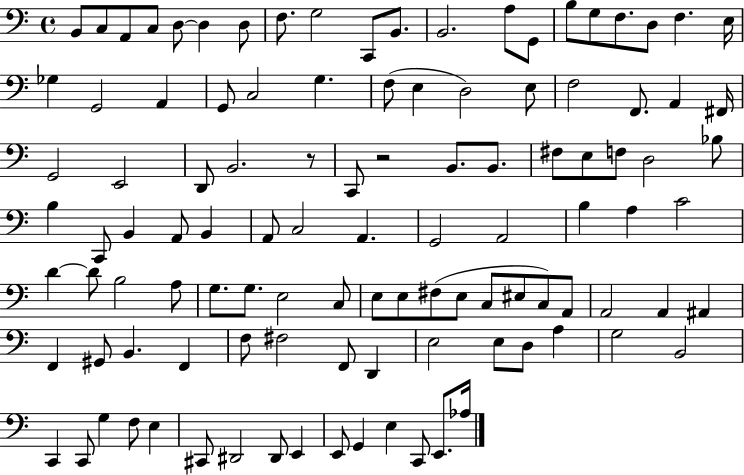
{
  \clef bass
  \time 4/4
  \defaultTimeSignature
  \key c \major
  b,8 c8 a,8 c8 d8~ d4 d8 | f8. g2 c,8 b,8. | b,2. a8 g,8 | b8 g8 f8. d8 f4. e16 | \break ges4 g,2 a,4 | g,8 c2 g4. | f8( e4 d2) e8 | f2 f,8. a,4 fis,16 | \break g,2 e,2 | d,8 b,2. r8 | c,8 r2 b,8. b,8. | fis8 e8 f8 d2 bes8 | \break b4 c,8 b,4 a,8 b,4 | a,8 c2 a,4. | g,2 a,2 | b4 a4 c'2 | \break d'4~ d'8 b2 a8 | g8. g8. e2 c8 | e8 e8 fis8( e8 c8 eis8 c8) a,8 | a,2 a,4 ais,4 | \break f,4 gis,8 b,4. f,4 | f8 fis2 f,8 d,4 | e2 e8 d8 a4 | g2 b,2 | \break c,4 c,8 g4 f8 e4 | cis,8 dis,2 dis,8 e,4 | e,8 g,4 e4 c,8 e,8. aes16 | \bar "|."
}